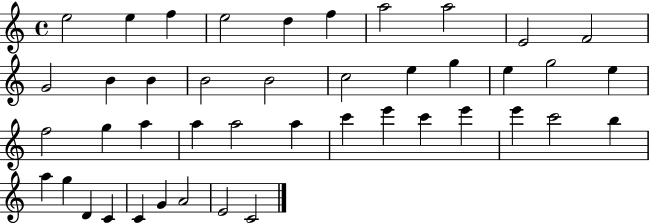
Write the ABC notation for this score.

X:1
T:
M:C
L:1/8
K:C
e4 e2 f2 | e4 d2 f2 | a4 a4 | E4 F4 |
G4 B2 B2 | B4 B4 | c4 e2 g2 | e2 g4 e2 |
f4 g2 a2 | a2 a4 a2 | c'2 e'2 c'2 e'2 | e'2 c'4 b2 |
a2 g2 D2 C2 | C2 G2 A4 | E4 C4 |]